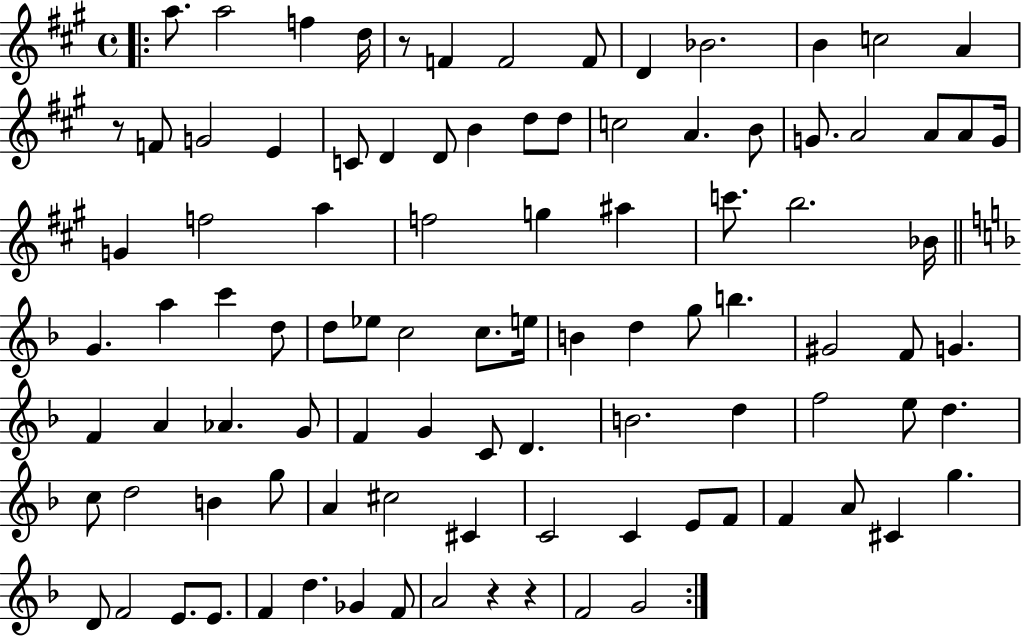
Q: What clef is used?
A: treble